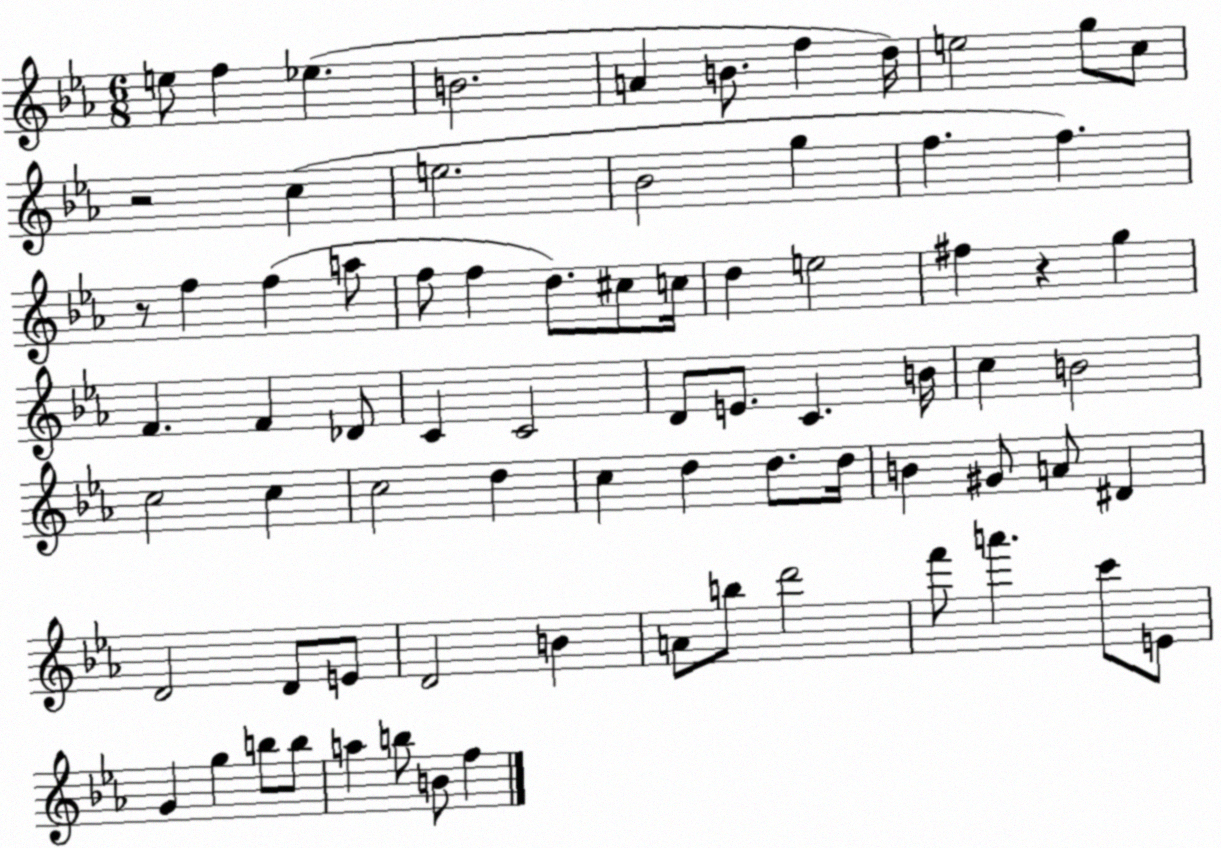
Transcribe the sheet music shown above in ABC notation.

X:1
T:
M:6/8
L:1/8
K:Eb
=e f2 (_e3 | =B6 | =A2 =B3/2 f2 d/2) | =e4 g c |
z4 (c2 | =e6 | B4 g2 | f3 f3) |
z f2 (f2 =a | f f2 d3/2) ^c =c/2 | d2 =e4 | ^f2 z2 g2 |
F3 F2 _D | C2 C4 | D =E3/2 C3 =B/2 | c2 =B4 |
c4 c2 | c4 d2 | c2 d2 d3/2 d/2 | =B2 ^G =A ^D2 |
D4 D =E | D4 =B2 | =A =b d'4 | f' =a'3 c' =E |
G2 g2 =b =b | =a2 =b =B f2 |]